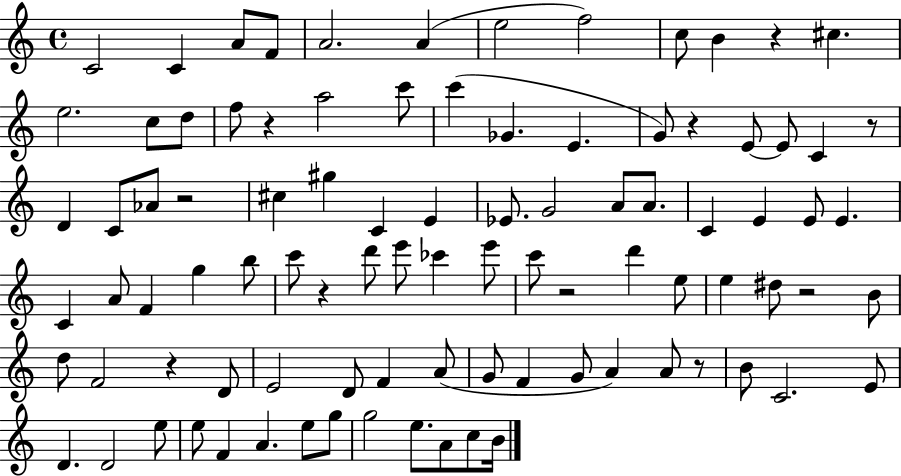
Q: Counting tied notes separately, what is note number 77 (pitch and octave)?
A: E5